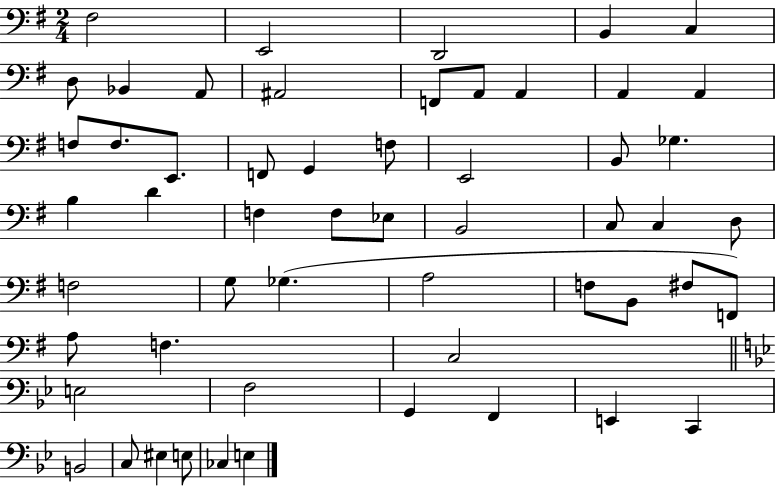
{
  \clef bass
  \numericTimeSignature
  \time 2/4
  \key g \major
  fis2 | e,2 | d,2 | b,4 c4 | \break d8 bes,4 a,8 | ais,2 | f,8 a,8 a,4 | a,4 a,4 | \break f8 f8. e,8. | f,8 g,4 f8 | e,2 | b,8 ges4. | \break b4 d'4 | f4 f8 ees8 | b,2 | c8 c4 d8 | \break f2 | g8 ges4.( | a2 | f8 b,8 fis8 f,8) | \break a8 f4. | c2 | \bar "||" \break \key bes \major e2 | f2 | g,4 f,4 | e,4 c,4 | \break b,2 | c8 eis4 e8 | ces4 e4 | \bar "|."
}